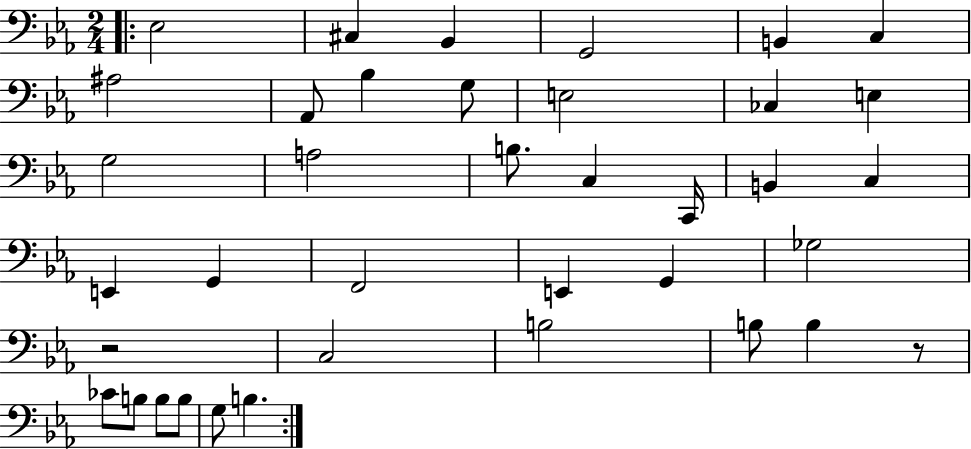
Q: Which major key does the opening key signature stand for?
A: Eb major